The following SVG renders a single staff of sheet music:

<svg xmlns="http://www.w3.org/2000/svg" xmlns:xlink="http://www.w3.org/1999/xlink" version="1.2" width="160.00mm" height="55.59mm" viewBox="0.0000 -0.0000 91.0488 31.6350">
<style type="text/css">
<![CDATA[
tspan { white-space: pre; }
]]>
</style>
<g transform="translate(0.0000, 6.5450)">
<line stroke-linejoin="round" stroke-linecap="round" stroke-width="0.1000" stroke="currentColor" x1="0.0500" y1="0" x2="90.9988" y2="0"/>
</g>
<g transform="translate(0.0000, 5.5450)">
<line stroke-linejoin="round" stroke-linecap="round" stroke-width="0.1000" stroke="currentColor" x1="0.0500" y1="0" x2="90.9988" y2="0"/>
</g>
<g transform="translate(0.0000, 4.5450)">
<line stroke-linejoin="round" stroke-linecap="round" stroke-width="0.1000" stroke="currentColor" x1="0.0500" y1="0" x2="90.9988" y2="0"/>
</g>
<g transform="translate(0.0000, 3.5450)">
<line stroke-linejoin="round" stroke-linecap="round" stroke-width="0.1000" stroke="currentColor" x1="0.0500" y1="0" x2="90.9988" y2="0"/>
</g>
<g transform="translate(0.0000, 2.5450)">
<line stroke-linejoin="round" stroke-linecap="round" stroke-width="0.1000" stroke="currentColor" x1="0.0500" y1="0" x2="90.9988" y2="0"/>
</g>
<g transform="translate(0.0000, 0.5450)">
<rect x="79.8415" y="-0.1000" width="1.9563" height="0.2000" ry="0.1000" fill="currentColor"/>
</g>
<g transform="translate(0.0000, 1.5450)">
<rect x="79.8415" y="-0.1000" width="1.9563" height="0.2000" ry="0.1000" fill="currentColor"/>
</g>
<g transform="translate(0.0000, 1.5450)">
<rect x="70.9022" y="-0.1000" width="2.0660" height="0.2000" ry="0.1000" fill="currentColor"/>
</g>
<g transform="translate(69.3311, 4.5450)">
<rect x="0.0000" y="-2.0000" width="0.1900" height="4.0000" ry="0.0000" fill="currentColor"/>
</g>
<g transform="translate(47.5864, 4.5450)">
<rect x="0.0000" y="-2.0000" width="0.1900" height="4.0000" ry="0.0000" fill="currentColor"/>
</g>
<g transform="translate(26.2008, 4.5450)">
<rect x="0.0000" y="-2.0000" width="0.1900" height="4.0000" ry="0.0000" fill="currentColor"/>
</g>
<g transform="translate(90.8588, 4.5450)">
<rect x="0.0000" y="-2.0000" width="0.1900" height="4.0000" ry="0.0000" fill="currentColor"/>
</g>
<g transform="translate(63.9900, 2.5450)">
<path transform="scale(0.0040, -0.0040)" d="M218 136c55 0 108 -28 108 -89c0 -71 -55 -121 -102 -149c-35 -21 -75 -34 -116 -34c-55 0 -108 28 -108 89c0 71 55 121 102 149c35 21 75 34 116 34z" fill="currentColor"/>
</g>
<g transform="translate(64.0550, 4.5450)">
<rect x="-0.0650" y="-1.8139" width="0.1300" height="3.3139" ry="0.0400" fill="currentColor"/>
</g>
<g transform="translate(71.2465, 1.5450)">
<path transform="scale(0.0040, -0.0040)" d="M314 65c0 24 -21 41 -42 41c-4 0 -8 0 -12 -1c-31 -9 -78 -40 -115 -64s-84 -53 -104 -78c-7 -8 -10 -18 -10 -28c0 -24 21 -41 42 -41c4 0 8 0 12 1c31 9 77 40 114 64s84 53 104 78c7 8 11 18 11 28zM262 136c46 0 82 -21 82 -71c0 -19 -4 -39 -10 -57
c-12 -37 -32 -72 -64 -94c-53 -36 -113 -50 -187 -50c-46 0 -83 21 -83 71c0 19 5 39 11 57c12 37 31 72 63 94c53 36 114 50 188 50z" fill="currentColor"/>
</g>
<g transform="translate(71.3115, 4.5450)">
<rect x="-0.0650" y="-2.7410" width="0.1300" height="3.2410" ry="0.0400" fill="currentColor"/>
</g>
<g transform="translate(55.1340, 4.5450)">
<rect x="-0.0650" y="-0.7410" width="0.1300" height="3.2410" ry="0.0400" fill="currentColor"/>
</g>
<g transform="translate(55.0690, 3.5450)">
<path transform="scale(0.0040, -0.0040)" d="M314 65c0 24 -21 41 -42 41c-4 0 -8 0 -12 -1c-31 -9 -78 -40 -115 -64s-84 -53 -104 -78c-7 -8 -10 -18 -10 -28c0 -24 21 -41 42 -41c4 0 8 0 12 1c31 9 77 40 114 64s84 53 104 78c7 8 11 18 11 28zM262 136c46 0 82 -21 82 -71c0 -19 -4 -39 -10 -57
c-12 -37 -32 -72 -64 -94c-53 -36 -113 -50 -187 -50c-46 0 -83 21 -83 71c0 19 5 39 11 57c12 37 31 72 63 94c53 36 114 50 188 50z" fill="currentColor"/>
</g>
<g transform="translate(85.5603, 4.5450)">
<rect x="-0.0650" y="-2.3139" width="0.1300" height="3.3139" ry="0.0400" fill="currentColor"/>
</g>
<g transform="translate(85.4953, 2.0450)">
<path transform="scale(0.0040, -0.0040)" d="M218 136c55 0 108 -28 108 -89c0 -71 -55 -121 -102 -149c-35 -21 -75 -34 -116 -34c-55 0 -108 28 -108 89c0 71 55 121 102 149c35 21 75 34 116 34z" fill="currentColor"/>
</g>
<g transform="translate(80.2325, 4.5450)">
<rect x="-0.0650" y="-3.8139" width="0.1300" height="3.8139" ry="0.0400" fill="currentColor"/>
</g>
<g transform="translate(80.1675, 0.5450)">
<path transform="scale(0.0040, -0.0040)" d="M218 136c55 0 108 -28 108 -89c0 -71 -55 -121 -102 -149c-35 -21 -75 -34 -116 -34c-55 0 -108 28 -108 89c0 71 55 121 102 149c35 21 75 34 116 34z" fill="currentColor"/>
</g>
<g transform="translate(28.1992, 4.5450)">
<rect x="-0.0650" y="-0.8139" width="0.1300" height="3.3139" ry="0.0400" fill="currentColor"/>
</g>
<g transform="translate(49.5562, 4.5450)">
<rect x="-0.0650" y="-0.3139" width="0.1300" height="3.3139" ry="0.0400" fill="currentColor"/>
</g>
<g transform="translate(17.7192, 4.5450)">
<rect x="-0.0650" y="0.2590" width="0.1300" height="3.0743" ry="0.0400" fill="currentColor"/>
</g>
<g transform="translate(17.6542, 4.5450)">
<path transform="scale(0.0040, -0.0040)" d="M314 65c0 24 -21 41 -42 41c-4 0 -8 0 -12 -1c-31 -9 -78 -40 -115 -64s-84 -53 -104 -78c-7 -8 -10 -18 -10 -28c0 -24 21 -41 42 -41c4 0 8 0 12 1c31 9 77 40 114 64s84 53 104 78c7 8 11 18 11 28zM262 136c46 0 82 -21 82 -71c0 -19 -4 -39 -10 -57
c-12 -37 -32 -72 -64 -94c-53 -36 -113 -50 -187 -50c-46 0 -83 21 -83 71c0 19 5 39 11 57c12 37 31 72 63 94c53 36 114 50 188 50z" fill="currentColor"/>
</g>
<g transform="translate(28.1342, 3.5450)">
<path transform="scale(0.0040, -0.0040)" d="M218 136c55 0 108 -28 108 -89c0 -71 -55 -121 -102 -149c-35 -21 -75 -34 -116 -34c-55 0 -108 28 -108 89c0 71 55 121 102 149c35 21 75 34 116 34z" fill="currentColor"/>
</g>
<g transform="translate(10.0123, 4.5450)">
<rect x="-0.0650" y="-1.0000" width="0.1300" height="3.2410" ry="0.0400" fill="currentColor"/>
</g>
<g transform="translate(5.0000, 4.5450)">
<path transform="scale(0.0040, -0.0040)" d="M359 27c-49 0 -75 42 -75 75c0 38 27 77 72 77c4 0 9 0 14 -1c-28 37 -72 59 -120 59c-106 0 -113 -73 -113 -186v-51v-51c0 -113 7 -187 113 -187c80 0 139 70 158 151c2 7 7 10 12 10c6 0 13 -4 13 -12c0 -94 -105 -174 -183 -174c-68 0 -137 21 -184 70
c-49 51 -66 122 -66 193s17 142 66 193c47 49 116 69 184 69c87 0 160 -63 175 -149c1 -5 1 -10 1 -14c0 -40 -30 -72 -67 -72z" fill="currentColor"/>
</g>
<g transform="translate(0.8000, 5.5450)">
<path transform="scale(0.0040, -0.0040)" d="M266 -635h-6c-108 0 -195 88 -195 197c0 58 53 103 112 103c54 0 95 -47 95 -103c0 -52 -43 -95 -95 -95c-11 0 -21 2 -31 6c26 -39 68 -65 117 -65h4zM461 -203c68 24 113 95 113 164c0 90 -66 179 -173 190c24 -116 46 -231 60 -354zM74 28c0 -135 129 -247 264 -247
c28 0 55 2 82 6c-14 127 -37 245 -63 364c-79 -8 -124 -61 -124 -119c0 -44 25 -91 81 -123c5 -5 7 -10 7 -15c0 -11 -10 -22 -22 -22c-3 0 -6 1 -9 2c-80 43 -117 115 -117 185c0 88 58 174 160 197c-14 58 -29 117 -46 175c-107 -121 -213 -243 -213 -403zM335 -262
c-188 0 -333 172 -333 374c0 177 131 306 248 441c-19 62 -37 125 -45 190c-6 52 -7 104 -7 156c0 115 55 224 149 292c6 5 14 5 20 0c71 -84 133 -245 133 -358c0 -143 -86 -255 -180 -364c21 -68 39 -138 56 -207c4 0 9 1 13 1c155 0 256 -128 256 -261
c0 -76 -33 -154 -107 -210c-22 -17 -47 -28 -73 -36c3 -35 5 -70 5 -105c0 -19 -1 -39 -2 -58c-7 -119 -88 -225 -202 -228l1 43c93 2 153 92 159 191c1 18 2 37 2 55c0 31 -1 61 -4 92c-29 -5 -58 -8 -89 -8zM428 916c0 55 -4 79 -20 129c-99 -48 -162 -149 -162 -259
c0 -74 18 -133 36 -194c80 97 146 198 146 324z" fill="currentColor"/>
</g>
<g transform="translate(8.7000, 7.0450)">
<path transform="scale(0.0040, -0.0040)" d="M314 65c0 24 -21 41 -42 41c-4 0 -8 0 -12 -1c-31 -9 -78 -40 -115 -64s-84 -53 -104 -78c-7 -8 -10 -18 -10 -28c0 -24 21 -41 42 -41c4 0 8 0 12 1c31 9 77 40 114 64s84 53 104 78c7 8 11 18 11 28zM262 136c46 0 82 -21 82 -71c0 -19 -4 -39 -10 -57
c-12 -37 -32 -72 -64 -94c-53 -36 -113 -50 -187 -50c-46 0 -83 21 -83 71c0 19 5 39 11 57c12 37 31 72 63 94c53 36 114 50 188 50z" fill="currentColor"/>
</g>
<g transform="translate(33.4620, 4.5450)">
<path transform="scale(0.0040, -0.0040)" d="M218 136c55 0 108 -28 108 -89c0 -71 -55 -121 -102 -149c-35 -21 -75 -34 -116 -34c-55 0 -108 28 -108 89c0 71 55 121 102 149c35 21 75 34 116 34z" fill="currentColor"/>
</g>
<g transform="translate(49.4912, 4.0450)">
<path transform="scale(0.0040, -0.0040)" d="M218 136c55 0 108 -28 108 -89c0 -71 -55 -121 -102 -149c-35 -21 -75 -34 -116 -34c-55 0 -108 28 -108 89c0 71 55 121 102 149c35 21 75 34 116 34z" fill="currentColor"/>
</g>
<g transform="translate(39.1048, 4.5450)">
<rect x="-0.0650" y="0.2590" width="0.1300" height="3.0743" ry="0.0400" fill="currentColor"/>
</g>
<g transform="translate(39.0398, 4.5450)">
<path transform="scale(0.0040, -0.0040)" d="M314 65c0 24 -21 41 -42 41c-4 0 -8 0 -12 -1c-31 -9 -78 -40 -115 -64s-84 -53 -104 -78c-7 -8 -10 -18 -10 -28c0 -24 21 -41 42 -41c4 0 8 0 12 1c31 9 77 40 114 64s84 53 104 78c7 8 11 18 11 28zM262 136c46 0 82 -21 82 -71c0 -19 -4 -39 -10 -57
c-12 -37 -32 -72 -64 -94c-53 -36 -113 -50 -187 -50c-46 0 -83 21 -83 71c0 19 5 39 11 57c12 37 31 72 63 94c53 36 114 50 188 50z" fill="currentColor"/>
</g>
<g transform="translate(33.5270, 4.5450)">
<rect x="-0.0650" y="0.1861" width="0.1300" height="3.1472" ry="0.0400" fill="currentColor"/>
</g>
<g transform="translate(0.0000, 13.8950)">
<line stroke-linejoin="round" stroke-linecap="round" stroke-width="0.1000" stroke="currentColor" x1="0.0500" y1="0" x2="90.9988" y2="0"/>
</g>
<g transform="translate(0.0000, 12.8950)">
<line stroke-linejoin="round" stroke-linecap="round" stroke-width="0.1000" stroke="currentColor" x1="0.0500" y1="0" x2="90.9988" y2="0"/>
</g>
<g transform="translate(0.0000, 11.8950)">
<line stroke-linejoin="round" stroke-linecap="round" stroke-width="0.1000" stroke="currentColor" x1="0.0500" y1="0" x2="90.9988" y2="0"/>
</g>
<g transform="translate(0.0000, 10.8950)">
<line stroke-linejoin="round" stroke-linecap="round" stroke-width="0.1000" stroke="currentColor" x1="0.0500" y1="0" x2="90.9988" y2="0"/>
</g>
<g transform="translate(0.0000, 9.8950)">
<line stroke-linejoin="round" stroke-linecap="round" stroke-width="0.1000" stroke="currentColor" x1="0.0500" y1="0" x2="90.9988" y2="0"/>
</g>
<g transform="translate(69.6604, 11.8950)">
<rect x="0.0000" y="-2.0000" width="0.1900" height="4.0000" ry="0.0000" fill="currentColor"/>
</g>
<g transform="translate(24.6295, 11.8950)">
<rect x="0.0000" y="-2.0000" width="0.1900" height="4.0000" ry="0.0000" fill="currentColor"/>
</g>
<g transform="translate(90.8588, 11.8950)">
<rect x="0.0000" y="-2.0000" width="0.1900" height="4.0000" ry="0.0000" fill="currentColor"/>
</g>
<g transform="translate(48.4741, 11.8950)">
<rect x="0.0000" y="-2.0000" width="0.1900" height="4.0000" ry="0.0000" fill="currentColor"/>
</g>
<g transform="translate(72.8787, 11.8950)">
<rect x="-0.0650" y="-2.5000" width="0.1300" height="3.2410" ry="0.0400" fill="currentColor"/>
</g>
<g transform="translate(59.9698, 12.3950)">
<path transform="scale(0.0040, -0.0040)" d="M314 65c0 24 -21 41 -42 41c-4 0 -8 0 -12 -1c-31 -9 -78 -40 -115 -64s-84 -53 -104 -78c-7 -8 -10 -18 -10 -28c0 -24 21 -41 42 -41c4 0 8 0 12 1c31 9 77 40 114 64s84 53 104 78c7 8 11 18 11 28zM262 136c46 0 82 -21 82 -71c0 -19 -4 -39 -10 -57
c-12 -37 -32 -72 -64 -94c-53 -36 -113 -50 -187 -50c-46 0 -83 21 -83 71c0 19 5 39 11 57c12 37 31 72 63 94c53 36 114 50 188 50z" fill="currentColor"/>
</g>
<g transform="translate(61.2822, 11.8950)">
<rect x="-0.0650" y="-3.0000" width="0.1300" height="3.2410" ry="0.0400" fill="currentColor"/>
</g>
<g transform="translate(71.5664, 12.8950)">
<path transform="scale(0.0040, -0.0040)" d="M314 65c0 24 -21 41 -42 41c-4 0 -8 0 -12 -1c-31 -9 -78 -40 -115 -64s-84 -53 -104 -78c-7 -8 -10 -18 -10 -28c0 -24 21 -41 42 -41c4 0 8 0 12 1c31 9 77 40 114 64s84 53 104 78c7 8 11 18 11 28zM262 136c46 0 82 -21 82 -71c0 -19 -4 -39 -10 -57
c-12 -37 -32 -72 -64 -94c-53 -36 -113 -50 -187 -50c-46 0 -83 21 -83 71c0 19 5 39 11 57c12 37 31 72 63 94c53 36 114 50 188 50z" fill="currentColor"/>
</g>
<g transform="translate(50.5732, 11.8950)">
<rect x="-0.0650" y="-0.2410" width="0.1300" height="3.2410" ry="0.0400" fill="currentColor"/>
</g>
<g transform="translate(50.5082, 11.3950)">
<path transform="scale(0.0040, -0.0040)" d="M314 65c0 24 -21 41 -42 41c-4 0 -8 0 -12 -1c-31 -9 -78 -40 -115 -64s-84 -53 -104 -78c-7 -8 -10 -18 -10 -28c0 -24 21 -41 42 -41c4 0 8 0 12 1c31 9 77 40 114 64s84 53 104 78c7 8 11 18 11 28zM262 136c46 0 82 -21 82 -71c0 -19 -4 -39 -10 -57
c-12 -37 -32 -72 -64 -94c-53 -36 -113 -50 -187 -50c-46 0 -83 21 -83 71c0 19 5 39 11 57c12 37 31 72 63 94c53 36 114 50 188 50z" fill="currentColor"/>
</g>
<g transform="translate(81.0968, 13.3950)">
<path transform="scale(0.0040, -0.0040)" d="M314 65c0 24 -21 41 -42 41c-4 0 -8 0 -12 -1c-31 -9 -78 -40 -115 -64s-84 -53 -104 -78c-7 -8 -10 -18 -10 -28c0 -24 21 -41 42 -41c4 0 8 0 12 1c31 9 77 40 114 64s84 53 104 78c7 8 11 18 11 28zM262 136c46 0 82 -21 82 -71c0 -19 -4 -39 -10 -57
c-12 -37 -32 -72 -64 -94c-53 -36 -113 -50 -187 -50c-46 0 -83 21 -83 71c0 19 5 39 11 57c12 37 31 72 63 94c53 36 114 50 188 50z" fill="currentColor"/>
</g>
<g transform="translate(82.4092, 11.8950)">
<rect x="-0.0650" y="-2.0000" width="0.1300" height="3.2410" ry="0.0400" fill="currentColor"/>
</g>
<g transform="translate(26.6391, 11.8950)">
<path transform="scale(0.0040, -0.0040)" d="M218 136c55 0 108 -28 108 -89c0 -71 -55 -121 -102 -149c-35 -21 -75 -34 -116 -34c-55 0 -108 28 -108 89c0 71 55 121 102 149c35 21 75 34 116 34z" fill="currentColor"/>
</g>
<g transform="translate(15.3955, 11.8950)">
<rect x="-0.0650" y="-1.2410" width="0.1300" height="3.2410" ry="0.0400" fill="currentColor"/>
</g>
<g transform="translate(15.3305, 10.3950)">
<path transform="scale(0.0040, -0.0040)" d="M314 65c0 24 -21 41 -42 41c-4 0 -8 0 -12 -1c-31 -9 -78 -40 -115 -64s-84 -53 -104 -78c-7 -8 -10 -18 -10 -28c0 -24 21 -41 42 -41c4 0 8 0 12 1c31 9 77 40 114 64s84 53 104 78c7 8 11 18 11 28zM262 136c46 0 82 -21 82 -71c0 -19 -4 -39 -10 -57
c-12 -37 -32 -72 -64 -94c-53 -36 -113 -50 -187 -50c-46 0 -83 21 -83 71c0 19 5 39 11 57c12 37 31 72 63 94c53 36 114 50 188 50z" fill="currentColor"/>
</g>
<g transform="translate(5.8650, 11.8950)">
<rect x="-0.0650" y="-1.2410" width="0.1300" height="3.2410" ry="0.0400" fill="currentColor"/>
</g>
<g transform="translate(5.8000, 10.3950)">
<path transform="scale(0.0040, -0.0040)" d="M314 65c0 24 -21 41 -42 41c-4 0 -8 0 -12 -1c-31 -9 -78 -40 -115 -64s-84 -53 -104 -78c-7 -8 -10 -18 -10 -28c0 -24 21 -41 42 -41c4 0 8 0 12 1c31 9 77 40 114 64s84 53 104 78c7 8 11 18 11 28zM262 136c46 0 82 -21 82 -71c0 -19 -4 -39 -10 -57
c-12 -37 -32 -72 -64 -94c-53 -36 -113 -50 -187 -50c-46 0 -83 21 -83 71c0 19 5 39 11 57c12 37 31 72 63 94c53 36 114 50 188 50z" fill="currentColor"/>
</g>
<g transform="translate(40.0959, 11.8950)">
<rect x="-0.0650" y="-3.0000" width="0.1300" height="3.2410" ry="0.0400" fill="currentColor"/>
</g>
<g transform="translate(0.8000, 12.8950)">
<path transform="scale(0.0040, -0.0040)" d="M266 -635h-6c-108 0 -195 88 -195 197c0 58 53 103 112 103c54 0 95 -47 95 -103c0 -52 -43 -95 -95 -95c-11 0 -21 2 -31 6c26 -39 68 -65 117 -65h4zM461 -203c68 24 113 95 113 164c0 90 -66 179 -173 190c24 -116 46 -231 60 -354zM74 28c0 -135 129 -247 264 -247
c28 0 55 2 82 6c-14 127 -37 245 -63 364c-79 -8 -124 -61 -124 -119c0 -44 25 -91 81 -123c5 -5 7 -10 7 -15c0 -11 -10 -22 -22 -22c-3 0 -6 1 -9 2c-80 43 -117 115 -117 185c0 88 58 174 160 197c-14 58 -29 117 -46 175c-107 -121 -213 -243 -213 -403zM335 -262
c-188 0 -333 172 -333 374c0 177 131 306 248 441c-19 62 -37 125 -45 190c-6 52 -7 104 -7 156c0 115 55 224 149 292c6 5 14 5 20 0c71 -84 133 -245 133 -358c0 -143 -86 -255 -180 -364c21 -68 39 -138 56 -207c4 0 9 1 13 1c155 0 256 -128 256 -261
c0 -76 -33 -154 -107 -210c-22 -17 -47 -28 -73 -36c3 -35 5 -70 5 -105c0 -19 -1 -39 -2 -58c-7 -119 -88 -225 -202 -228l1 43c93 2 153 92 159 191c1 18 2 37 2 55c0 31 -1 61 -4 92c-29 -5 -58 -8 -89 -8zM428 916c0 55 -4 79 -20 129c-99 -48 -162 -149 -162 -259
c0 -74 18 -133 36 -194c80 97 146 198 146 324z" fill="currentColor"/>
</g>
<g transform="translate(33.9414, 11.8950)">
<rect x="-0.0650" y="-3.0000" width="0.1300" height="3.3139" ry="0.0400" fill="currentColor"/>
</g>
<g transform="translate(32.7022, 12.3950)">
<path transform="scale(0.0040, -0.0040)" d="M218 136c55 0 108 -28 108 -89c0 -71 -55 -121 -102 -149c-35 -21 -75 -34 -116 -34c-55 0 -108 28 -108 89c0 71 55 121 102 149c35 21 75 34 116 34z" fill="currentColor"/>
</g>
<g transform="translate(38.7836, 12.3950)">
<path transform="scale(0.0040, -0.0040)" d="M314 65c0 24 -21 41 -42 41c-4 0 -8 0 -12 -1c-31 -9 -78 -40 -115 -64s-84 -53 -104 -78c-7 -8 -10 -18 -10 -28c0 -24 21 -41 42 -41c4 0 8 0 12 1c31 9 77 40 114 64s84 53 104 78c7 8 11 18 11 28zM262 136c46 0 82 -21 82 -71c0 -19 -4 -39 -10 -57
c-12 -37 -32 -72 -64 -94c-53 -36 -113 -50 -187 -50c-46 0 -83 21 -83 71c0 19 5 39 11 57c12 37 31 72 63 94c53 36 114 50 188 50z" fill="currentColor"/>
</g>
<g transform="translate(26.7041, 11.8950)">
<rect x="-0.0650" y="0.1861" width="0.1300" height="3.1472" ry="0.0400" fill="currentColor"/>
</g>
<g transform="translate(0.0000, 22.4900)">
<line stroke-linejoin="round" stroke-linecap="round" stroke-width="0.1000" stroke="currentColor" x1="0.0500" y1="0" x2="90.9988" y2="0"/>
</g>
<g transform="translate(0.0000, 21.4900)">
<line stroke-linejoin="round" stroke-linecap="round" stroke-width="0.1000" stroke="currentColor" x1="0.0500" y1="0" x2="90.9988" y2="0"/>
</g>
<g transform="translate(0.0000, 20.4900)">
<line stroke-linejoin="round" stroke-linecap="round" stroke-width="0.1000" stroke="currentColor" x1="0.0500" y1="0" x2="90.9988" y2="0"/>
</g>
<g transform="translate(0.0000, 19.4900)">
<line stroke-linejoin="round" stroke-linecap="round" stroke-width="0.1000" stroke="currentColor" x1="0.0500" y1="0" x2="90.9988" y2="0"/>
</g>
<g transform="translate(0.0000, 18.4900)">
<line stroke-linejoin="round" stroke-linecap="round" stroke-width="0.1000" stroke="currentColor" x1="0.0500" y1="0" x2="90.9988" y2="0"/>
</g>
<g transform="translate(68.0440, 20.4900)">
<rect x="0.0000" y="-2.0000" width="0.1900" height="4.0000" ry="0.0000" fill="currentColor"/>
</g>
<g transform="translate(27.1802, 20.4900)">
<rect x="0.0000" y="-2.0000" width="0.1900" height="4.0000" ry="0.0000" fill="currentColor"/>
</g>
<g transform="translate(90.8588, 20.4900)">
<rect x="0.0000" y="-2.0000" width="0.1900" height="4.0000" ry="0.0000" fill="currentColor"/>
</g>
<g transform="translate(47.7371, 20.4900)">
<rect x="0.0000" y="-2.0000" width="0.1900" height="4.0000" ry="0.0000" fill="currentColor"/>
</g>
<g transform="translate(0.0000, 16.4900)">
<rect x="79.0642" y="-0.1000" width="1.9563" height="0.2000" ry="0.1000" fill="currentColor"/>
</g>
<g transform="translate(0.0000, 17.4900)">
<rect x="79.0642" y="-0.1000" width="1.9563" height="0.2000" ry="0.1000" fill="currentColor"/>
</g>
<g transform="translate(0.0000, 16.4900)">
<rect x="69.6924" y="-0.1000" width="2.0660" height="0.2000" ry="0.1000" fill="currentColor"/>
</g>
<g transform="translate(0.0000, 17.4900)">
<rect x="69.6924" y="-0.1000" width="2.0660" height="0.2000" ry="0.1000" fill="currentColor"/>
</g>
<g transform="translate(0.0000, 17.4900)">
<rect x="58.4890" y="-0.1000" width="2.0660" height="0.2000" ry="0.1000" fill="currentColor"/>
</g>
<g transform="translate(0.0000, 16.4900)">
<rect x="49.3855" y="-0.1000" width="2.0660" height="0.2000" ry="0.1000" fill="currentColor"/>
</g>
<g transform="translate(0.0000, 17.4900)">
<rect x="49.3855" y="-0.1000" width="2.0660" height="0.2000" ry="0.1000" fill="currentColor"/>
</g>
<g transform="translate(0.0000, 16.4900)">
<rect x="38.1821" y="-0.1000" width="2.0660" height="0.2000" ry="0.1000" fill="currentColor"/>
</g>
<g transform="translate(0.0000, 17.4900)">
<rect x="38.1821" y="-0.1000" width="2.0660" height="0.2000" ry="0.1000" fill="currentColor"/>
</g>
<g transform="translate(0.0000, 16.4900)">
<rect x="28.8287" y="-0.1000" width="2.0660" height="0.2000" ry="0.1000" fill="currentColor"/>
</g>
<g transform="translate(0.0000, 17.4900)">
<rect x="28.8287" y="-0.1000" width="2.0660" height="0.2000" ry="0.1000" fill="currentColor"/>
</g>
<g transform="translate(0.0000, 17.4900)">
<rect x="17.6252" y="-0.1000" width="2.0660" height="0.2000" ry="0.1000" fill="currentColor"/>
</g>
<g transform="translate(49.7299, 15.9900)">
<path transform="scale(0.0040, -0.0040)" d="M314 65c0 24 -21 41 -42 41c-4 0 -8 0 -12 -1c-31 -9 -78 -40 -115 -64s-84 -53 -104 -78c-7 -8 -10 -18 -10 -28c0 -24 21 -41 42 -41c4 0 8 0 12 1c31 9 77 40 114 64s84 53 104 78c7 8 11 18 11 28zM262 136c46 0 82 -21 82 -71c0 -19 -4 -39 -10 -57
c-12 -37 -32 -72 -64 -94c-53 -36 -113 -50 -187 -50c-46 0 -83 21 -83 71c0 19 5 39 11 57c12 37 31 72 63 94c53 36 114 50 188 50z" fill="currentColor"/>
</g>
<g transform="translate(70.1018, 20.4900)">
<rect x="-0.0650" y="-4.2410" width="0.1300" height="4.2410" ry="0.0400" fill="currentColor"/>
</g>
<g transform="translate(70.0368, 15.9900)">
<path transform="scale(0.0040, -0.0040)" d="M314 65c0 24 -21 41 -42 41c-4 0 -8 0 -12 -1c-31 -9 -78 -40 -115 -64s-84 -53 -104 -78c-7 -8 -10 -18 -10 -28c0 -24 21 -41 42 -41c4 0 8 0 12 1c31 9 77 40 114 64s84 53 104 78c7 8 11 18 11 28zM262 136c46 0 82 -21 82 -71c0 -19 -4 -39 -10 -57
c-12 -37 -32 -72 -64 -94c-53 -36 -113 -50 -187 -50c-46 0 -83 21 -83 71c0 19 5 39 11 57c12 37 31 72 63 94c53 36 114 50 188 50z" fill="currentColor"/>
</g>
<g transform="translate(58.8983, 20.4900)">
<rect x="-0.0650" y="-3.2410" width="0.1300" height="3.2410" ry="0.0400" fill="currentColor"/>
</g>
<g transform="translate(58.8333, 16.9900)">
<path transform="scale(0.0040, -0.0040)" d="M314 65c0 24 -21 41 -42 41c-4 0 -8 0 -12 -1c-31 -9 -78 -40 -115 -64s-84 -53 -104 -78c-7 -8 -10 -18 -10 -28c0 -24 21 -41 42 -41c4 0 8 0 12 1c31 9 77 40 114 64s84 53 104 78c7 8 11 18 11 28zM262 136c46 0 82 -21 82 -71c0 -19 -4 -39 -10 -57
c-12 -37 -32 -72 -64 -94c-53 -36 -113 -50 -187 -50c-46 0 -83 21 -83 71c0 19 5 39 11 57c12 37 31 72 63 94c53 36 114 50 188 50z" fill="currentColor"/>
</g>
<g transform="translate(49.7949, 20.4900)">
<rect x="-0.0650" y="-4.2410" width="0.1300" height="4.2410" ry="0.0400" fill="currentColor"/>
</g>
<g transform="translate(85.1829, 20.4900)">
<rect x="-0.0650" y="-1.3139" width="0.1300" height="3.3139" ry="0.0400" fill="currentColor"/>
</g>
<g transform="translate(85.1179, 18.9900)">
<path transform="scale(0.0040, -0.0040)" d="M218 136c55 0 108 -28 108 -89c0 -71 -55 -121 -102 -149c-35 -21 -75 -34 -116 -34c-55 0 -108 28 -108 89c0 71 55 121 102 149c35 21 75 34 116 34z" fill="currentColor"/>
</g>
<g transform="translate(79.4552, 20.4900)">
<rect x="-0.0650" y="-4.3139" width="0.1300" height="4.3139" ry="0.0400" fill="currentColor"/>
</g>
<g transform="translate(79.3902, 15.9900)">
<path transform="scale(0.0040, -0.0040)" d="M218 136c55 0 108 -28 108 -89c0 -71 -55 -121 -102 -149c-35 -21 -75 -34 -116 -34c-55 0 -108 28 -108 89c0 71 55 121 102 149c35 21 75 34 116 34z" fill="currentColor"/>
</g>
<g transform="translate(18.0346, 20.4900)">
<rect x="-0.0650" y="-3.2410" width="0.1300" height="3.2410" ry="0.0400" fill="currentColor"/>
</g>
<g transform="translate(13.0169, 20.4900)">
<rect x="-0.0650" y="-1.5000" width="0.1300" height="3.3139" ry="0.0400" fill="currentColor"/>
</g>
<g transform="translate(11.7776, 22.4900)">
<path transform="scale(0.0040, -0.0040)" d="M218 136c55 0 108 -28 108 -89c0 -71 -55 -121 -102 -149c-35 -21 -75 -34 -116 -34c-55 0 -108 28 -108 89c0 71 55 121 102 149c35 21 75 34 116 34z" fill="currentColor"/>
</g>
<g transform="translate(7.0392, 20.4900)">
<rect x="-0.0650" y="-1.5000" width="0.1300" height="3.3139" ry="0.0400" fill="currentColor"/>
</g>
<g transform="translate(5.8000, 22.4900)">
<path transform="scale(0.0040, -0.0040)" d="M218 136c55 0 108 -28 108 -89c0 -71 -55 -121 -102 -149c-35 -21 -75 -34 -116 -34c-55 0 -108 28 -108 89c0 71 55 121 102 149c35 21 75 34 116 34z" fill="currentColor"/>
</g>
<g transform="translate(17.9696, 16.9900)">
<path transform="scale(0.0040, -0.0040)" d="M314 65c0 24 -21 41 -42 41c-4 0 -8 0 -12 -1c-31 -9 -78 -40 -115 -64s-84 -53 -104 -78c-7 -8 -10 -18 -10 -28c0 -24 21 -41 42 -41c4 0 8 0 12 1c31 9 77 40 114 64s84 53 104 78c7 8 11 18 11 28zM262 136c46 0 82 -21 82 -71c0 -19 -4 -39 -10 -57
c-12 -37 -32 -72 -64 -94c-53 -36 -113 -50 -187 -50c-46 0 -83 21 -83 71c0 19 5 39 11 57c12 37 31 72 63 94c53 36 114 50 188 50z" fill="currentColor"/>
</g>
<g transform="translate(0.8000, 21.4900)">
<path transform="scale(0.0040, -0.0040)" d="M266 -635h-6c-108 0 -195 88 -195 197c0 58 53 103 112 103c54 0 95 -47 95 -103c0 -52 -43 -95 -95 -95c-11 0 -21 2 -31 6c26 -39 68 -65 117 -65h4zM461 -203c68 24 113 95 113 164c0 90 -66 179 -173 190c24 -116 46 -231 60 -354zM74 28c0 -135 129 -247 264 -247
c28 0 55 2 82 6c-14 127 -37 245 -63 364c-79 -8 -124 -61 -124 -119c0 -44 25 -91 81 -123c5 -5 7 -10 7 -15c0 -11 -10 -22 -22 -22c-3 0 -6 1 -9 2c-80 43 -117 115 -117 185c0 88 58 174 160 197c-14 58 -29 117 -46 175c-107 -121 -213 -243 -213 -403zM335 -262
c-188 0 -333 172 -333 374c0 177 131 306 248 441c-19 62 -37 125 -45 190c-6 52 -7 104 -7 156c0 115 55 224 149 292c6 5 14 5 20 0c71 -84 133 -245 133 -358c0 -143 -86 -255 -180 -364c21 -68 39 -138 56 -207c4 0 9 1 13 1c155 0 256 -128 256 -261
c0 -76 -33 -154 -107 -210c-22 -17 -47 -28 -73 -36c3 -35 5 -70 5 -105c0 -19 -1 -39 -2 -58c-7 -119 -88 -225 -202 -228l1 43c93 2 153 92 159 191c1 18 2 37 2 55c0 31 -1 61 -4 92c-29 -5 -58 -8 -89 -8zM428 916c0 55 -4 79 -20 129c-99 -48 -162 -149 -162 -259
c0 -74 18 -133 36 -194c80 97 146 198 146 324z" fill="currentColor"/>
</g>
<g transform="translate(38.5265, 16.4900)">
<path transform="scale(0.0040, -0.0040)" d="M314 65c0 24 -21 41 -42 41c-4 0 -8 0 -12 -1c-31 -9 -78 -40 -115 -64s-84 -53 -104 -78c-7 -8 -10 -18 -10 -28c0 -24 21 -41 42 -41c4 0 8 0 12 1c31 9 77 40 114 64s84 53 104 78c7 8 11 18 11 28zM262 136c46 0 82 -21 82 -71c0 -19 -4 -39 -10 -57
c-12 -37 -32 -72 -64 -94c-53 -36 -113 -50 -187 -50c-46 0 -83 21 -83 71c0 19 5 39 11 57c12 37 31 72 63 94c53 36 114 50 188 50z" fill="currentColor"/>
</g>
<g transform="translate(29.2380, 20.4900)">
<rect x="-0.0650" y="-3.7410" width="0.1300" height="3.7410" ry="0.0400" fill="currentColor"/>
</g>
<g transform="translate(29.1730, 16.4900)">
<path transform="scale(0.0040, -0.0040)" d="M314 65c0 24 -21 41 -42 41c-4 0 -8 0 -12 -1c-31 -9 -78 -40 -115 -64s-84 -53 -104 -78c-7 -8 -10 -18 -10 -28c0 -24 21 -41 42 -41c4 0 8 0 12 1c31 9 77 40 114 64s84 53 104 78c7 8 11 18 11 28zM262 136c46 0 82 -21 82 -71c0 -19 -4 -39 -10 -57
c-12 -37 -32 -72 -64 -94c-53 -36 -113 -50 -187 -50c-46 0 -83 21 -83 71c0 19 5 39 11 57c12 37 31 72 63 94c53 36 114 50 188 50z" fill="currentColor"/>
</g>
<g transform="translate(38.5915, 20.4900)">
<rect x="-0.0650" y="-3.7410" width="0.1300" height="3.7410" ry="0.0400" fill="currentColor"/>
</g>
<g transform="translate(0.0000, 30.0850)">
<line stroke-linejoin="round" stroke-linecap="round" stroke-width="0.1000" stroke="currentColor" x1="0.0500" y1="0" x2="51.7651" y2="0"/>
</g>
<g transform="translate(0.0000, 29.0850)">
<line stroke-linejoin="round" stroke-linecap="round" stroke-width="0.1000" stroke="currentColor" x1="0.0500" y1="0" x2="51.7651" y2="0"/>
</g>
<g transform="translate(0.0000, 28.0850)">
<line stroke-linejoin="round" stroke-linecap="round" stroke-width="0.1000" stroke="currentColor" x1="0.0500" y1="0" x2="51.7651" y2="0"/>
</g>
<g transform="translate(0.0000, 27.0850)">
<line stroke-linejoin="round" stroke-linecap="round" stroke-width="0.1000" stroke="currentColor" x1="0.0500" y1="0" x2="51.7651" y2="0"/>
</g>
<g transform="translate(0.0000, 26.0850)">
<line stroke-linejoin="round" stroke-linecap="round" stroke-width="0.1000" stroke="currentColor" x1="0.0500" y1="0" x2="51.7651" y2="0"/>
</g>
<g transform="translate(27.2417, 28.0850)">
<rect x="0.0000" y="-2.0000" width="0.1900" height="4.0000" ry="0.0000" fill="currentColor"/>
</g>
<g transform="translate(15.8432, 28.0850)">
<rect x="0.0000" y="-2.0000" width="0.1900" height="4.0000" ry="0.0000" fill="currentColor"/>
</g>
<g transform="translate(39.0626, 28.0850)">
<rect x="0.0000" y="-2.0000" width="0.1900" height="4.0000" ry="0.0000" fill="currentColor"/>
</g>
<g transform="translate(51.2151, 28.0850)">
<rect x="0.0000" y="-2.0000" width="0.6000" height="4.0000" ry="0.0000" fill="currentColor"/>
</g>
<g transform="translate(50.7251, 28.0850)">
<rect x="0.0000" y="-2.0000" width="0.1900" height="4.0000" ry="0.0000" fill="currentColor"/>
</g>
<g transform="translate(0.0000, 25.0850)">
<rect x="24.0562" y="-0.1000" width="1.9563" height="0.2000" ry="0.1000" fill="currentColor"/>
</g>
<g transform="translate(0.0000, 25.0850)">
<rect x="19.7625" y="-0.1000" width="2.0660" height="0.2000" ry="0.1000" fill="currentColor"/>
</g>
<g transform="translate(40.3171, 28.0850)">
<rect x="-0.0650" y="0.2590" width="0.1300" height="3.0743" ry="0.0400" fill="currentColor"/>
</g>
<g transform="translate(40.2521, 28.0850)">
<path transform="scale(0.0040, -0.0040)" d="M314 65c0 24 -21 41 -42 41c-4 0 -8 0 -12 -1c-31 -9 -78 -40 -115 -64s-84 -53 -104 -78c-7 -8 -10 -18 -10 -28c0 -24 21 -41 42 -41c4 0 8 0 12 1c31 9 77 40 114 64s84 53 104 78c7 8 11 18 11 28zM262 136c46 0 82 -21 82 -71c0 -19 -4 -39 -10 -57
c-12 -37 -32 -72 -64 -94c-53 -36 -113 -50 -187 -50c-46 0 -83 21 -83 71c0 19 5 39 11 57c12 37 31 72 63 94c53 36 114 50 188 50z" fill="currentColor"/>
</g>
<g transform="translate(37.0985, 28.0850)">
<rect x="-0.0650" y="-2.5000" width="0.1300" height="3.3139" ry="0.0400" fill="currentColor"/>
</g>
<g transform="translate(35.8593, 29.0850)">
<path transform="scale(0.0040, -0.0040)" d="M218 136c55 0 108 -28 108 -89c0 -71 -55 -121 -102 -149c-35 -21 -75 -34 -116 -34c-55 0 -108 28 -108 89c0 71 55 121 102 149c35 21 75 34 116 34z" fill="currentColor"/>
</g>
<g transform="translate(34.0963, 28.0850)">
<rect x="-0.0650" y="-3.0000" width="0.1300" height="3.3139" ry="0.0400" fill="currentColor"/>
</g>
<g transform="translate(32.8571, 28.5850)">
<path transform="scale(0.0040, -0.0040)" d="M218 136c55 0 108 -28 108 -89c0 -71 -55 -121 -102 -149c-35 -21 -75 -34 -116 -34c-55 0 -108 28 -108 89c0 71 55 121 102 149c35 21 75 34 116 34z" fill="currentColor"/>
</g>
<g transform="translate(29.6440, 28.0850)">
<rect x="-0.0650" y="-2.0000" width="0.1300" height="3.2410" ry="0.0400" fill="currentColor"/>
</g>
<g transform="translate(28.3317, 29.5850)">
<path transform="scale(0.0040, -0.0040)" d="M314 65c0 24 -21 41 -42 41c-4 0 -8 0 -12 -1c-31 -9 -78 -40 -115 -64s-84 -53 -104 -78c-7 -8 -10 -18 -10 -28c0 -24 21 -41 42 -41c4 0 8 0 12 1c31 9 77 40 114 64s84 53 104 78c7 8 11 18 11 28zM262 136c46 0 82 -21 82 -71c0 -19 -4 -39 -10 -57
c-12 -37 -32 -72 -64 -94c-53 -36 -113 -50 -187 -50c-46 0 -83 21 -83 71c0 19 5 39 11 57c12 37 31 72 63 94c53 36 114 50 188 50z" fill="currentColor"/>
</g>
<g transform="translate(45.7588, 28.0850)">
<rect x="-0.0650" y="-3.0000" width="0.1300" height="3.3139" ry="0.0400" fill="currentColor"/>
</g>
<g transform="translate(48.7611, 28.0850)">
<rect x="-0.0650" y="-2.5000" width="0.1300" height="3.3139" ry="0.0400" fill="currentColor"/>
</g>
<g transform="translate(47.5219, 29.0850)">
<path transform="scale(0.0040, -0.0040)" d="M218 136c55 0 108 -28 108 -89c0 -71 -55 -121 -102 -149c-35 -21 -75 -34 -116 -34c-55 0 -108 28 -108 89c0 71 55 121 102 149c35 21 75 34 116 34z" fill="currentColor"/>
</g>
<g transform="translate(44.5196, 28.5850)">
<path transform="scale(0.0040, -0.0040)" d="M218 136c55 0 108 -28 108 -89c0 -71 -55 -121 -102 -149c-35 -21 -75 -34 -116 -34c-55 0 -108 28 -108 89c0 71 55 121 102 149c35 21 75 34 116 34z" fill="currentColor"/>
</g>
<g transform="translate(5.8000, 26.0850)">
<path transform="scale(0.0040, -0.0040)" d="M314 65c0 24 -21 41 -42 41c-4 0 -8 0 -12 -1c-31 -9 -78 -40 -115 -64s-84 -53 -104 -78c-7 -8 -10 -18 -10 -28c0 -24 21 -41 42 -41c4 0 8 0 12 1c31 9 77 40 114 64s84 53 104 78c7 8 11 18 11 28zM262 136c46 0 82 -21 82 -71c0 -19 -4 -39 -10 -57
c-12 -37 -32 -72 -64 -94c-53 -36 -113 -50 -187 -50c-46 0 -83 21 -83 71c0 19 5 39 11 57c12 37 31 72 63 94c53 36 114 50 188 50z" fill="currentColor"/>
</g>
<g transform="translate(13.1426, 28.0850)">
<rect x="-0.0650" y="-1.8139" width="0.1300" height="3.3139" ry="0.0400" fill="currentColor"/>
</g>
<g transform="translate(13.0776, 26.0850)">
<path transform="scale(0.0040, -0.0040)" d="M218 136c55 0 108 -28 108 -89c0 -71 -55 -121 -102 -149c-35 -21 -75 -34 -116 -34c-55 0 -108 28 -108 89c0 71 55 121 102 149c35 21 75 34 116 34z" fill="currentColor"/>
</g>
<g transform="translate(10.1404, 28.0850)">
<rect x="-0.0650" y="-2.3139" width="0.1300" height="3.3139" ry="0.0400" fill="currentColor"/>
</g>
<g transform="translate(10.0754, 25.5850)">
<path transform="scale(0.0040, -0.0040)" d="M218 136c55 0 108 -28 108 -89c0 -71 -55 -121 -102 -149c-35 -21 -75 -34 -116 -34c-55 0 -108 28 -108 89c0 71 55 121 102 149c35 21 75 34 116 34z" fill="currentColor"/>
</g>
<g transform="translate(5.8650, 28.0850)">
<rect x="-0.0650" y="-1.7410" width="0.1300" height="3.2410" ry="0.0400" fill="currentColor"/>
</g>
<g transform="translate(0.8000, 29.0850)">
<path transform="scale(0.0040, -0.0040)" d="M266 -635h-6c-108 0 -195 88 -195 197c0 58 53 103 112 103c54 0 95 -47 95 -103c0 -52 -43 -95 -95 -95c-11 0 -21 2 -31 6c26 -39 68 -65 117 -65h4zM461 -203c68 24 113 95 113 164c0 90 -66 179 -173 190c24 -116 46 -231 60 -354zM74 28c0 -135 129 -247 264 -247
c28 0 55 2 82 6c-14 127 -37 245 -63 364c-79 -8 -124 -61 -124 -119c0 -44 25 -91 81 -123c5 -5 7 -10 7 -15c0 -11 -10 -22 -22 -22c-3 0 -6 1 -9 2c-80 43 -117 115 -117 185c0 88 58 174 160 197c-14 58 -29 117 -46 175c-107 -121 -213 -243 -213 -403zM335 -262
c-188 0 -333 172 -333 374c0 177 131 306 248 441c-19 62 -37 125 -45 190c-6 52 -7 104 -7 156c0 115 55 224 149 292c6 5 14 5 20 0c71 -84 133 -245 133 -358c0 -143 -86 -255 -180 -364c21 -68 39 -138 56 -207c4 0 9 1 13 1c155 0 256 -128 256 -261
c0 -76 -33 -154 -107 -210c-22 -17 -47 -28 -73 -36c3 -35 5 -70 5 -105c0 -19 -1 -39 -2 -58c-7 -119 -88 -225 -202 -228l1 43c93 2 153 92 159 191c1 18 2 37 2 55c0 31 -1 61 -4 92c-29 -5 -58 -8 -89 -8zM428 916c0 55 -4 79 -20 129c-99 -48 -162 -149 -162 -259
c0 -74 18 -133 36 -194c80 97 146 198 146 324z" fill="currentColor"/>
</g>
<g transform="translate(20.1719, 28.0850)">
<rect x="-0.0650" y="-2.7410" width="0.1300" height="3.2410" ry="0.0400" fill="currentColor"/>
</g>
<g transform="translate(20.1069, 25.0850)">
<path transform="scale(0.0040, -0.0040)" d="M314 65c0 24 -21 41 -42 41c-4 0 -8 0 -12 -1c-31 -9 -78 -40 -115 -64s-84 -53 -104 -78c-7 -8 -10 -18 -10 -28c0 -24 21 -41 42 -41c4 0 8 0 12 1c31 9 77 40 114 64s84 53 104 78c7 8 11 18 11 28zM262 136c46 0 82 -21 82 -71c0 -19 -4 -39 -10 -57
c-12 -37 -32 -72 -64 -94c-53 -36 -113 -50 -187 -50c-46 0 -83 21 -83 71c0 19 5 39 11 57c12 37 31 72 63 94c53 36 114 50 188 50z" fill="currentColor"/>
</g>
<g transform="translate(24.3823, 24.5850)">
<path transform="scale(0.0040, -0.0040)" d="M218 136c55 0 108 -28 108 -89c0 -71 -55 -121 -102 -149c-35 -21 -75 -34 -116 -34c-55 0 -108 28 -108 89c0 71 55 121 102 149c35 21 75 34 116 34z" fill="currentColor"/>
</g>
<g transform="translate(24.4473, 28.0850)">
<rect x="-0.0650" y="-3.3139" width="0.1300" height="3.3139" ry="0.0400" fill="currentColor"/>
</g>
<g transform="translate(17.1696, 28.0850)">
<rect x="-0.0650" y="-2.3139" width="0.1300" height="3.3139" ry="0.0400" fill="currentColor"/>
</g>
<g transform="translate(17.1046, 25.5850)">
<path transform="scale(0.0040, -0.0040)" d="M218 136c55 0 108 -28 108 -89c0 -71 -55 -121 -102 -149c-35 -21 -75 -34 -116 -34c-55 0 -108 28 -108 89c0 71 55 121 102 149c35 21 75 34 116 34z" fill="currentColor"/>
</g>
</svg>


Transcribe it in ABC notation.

X:1
T:
M:C
L:1/8
K:C
D4 B4 | d2 B2 B4 | c2 d4 f2 | a4 c'2 g2 |
e4 e4 | B2 A2 A4 | c4 A4 | G4 F4 |
E2 E2 b4 | c'4 c'4 | d'4 b4 | d'4 d'2 e2 |
f4 g2 f2 | g2 a4 b2 | F4 A2 G2 | B4 A2 G2 |]